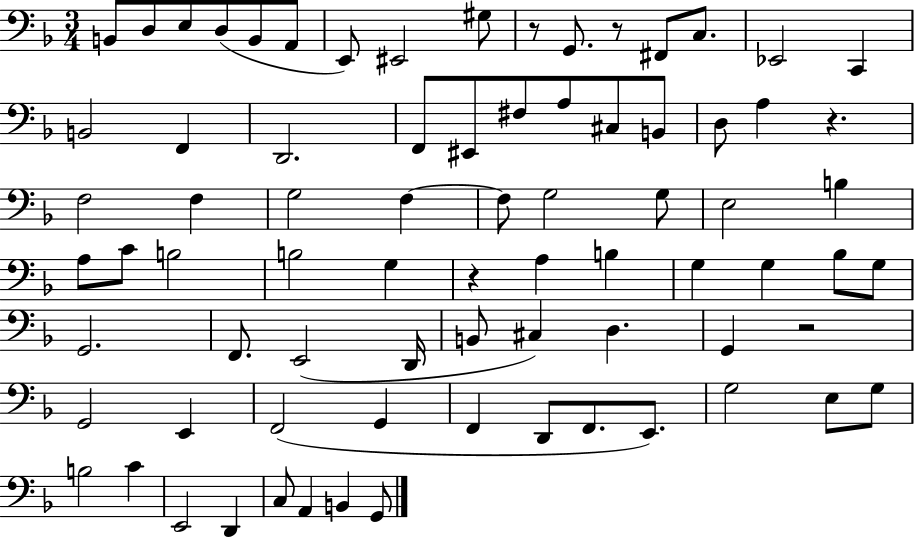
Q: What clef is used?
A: bass